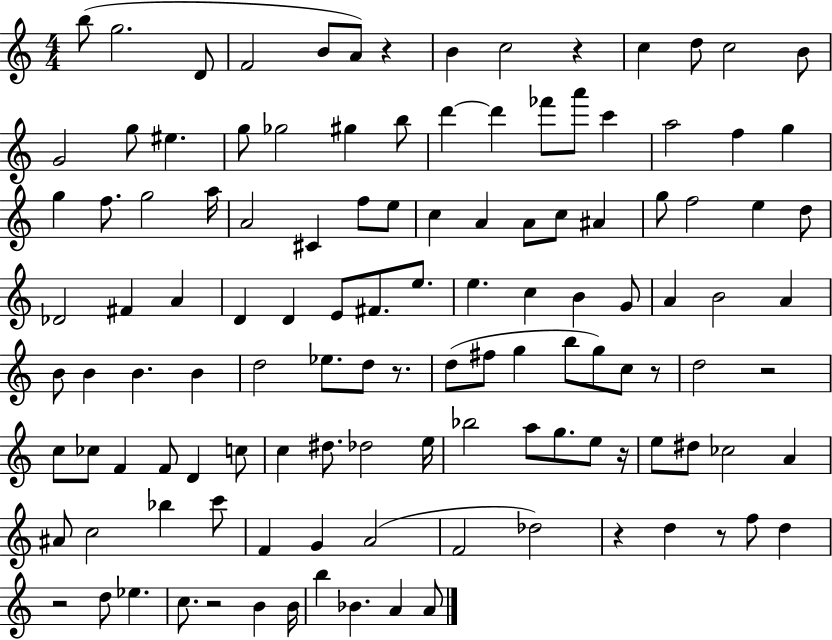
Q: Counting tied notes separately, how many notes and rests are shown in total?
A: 122